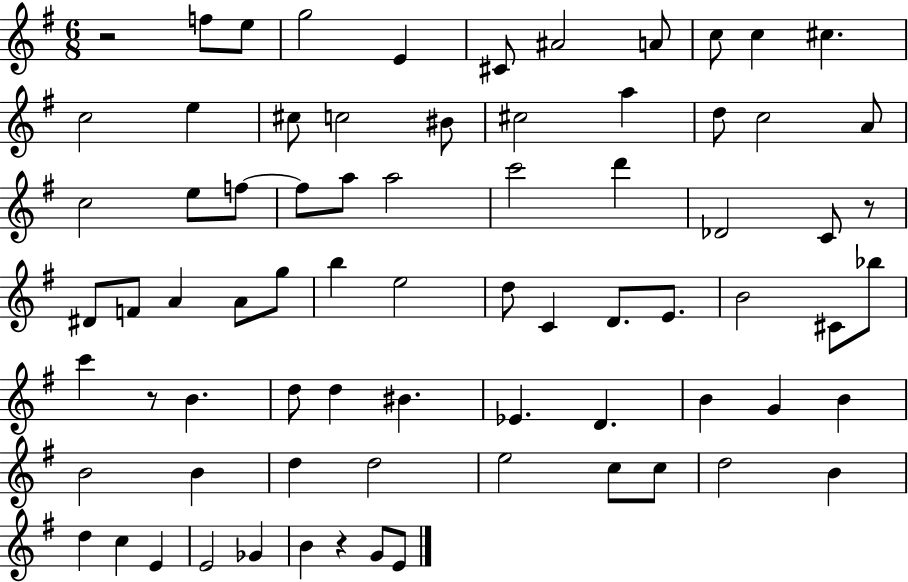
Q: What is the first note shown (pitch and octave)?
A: F5